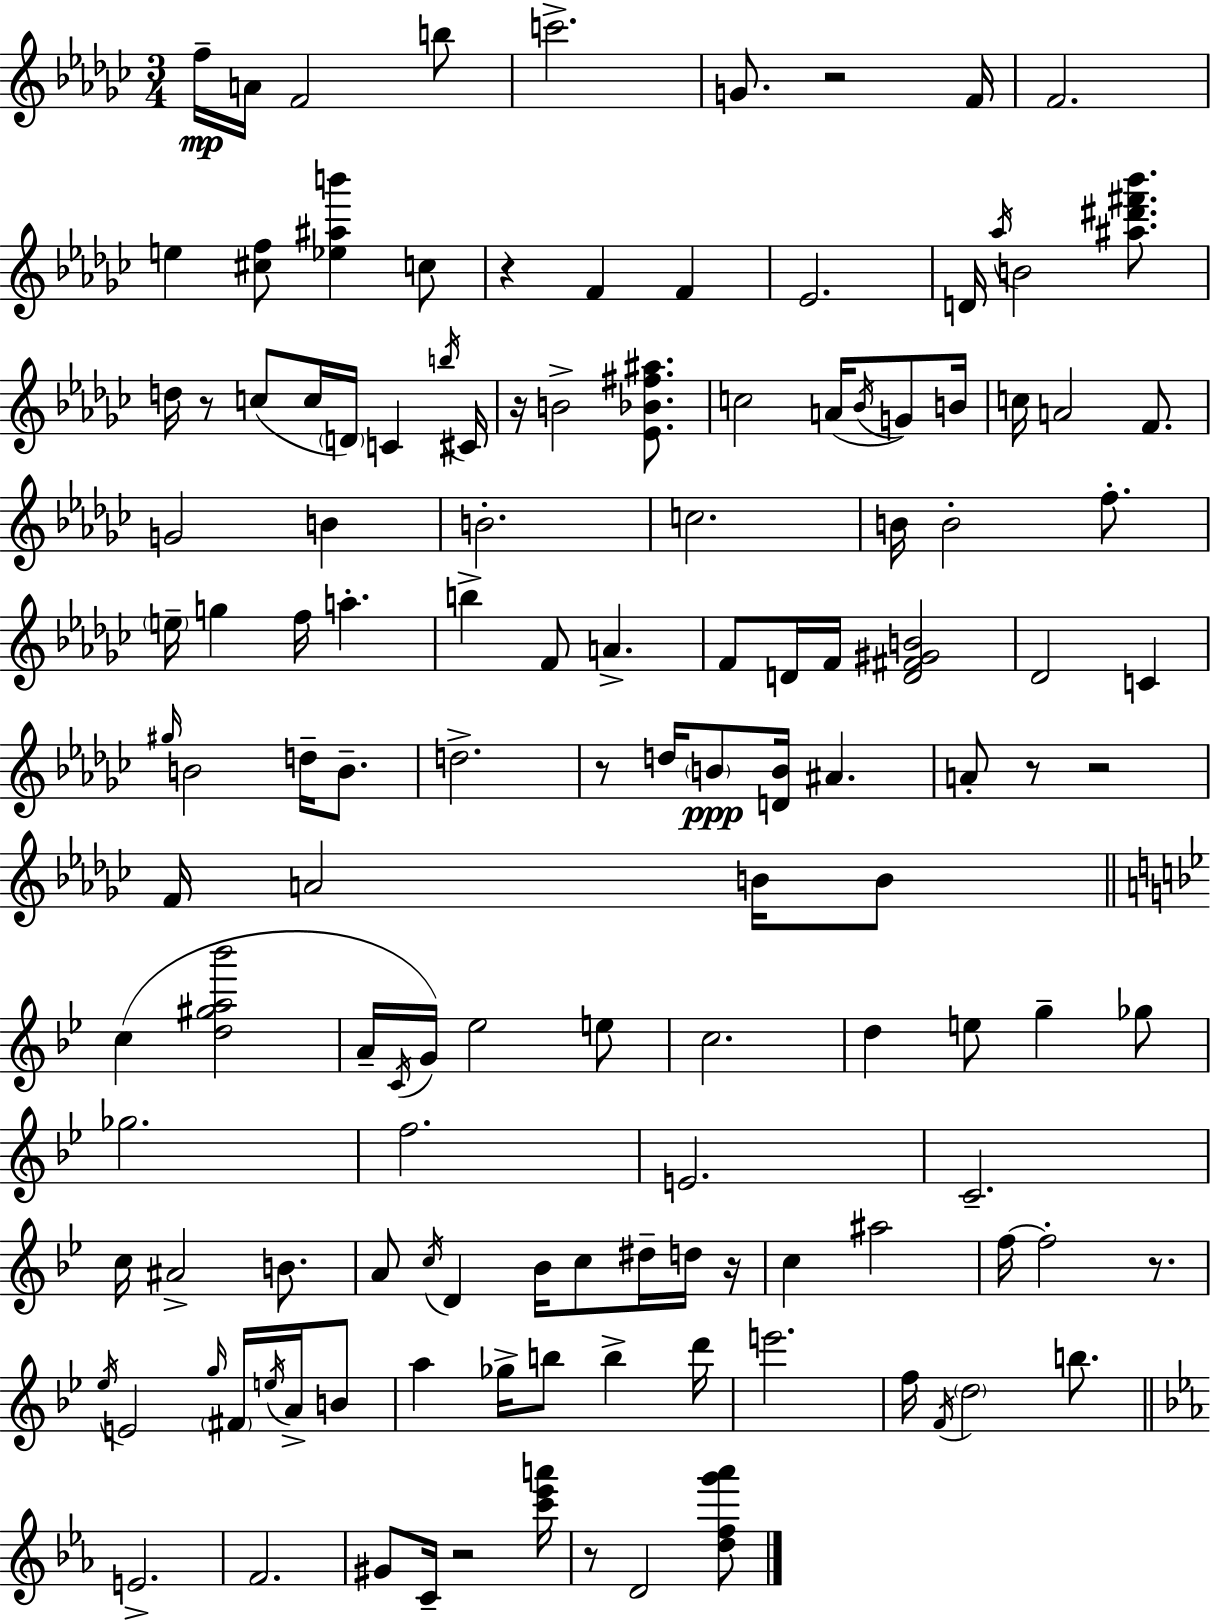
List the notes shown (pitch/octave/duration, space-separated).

F5/s A4/s F4/h B5/e C6/h. G4/e. R/h F4/s F4/h. E5/q [C#5,F5]/e [Eb5,A#5,B6]/q C5/e R/q F4/q F4/q Eb4/h. D4/s {Ab5/s} B4/h [A#5,D#6,F#6,Bb6]/e. D5/s R/e C5/e C5/s D4/s C4/q {B5/s} C#4/s R/s B4/h [Eb4,Bb4,F#5,A#5]/e. C5/h A4/s {Bb4/s} G4/e B4/s C5/s A4/h F4/e. G4/h B4/q B4/h. C5/h. B4/s B4/h F5/e. E5/s G5/q F5/s A5/q. B5/q F4/e A4/q. F4/e D4/s F4/s [D4,F#4,G#4,B4]/h Db4/h C4/q {G#5/s} B4/h D5/s B4/e. D5/h. R/e D5/s B4/e [D4,B4]/s A#4/q. A4/e R/e R/h F4/s A4/h B4/s B4/e C5/q [D5,G#5,A5,Bb6]/h A4/s {C4/s} G4/s Eb5/h E5/e C5/h. D5/q E5/e G5/q Gb5/e Gb5/h. F5/h. E4/h. C4/h. C5/s A#4/h B4/e. A4/e {C5/s} D4/q Bb4/s C5/e D#5/s D5/s R/s C5/q A#5/h F5/s F5/h R/e. {Eb5/s} E4/h {G5/s} F#4/s {E5/s} A4/s B4/e A5/q Gb5/s B5/e B5/q D6/s E6/h. F5/s {F4/s} D5/h B5/e. E4/h. F4/h. G#4/e C4/s R/h [C6,Eb6,A6]/s R/e D4/h [D5,F5,G6,Ab6]/e